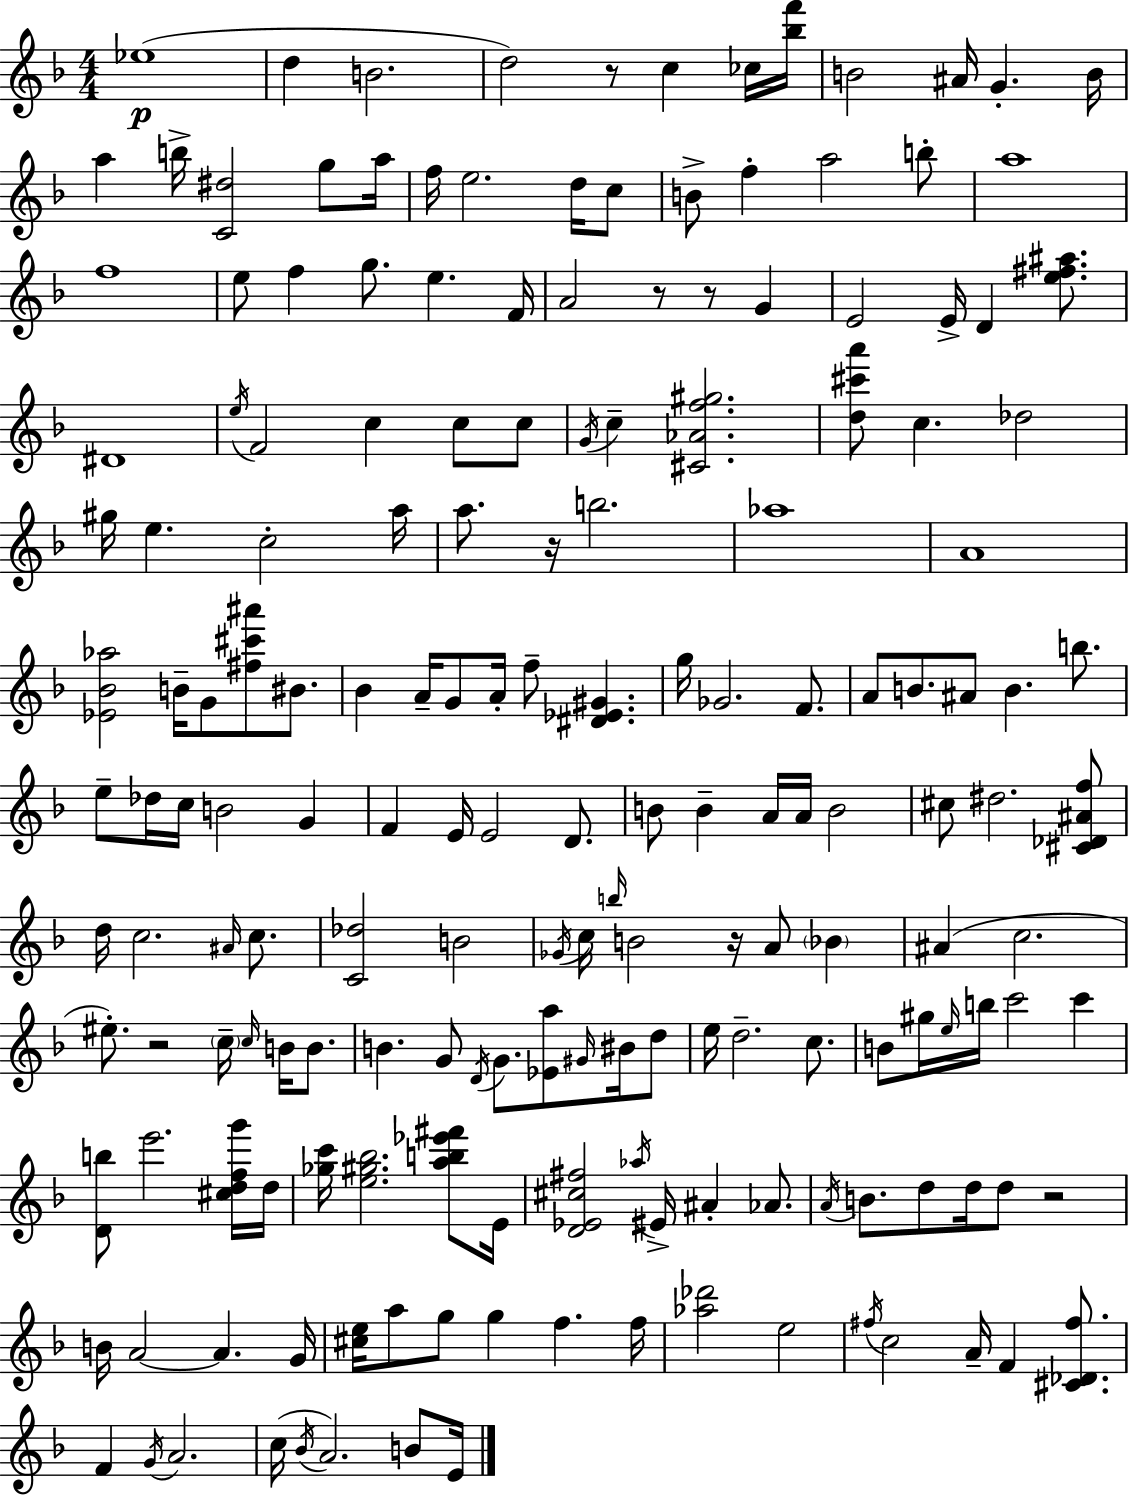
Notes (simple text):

Eb5/w D5/q B4/h. D5/h R/e C5/q Cb5/s [Bb5,F6]/s B4/h A#4/s G4/q. B4/s A5/q B5/s [C4,D#5]/h G5/e A5/s F5/s E5/h. D5/s C5/e B4/e F5/q A5/h B5/e A5/w F5/w E5/e F5/q G5/e. E5/q. F4/s A4/h R/e R/e G4/q E4/h E4/s D4/q [E5,F#5,A#5]/e. D#4/w {E5/s} F4/h C5/q C5/e C5/e {G4/s} C5/q [C#4,Ab4,F5,G#5]/h. [D5,C#6,A6]/e C5/q. Db5/h G#5/s E5/q. C5/h A5/s A5/e. R/s B5/h. Ab5/w A4/w [Eb4,Bb4,Ab5]/h B4/s G4/e [F#5,C#6,A#6]/e B#4/e. Bb4/q A4/s G4/e A4/s F5/e [D#4,Eb4,G#4]/q. G5/s Gb4/h. F4/e. A4/e B4/e. A#4/e B4/q. B5/e. E5/e Db5/s C5/s B4/h G4/q F4/q E4/s E4/h D4/e. B4/e B4/q A4/s A4/s B4/h C#5/e D#5/h. [C#4,Db4,A#4,F5]/e D5/s C5/h. {A#4/s} C5/e. [C4,Db5]/h B4/h {Gb4/s} C5/s {B5/s} B4/h R/s A4/e Bb4/q A#4/q C5/h. E#5/e. R/h C5/s {C5/s} B4/s B4/e. B4/q. G4/e {D4/s} G4/e. [Eb4,A5]/e {G#4/s} B#4/s D5/e E5/s D5/h. C5/e. B4/e G#5/s {E5/s} B5/s C6/h C6/q [D4,B5]/e E6/h. [C#5,D5,F5,G6]/s D5/s [Gb5,C6]/s [E5,G#5,Bb5]/h. [A5,B5,Eb6,F#6]/e E4/s [D4,Eb4,C#5,F#5]/h {Ab5/s} E#4/s A#4/q Ab4/e. {A4/s} B4/e. D5/e D5/s D5/e R/h B4/s A4/h A4/q. G4/s [C#5,E5]/s A5/e G5/e G5/q F5/q. F5/s [Ab5,Db6]/h E5/h {F#5/s} C5/h A4/s F4/q [C#4,Db4,F#5]/e. F4/q {G4/s} A4/h. C5/s {Bb4/s} A4/h. B4/e E4/s